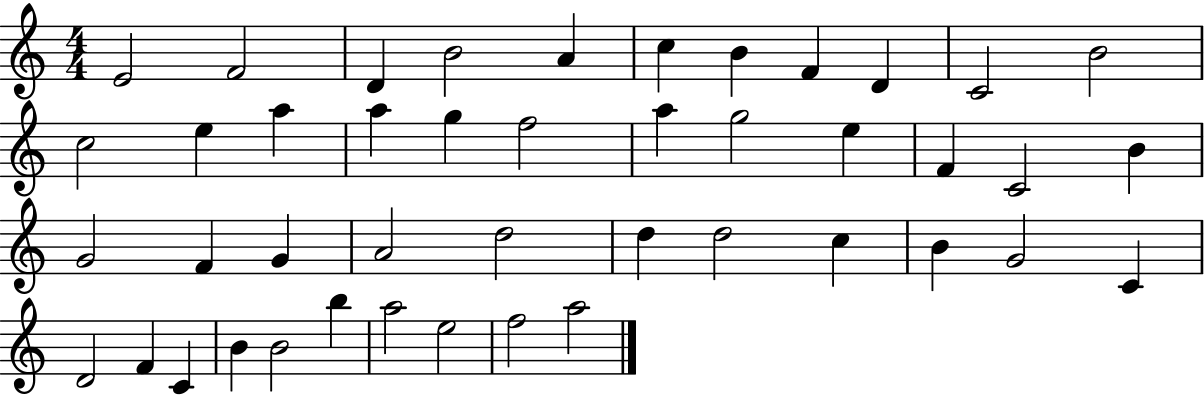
{
  \clef treble
  \numericTimeSignature
  \time 4/4
  \key c \major
  e'2 f'2 | d'4 b'2 a'4 | c''4 b'4 f'4 d'4 | c'2 b'2 | \break c''2 e''4 a''4 | a''4 g''4 f''2 | a''4 g''2 e''4 | f'4 c'2 b'4 | \break g'2 f'4 g'4 | a'2 d''2 | d''4 d''2 c''4 | b'4 g'2 c'4 | \break d'2 f'4 c'4 | b'4 b'2 b''4 | a''2 e''2 | f''2 a''2 | \break \bar "|."
}